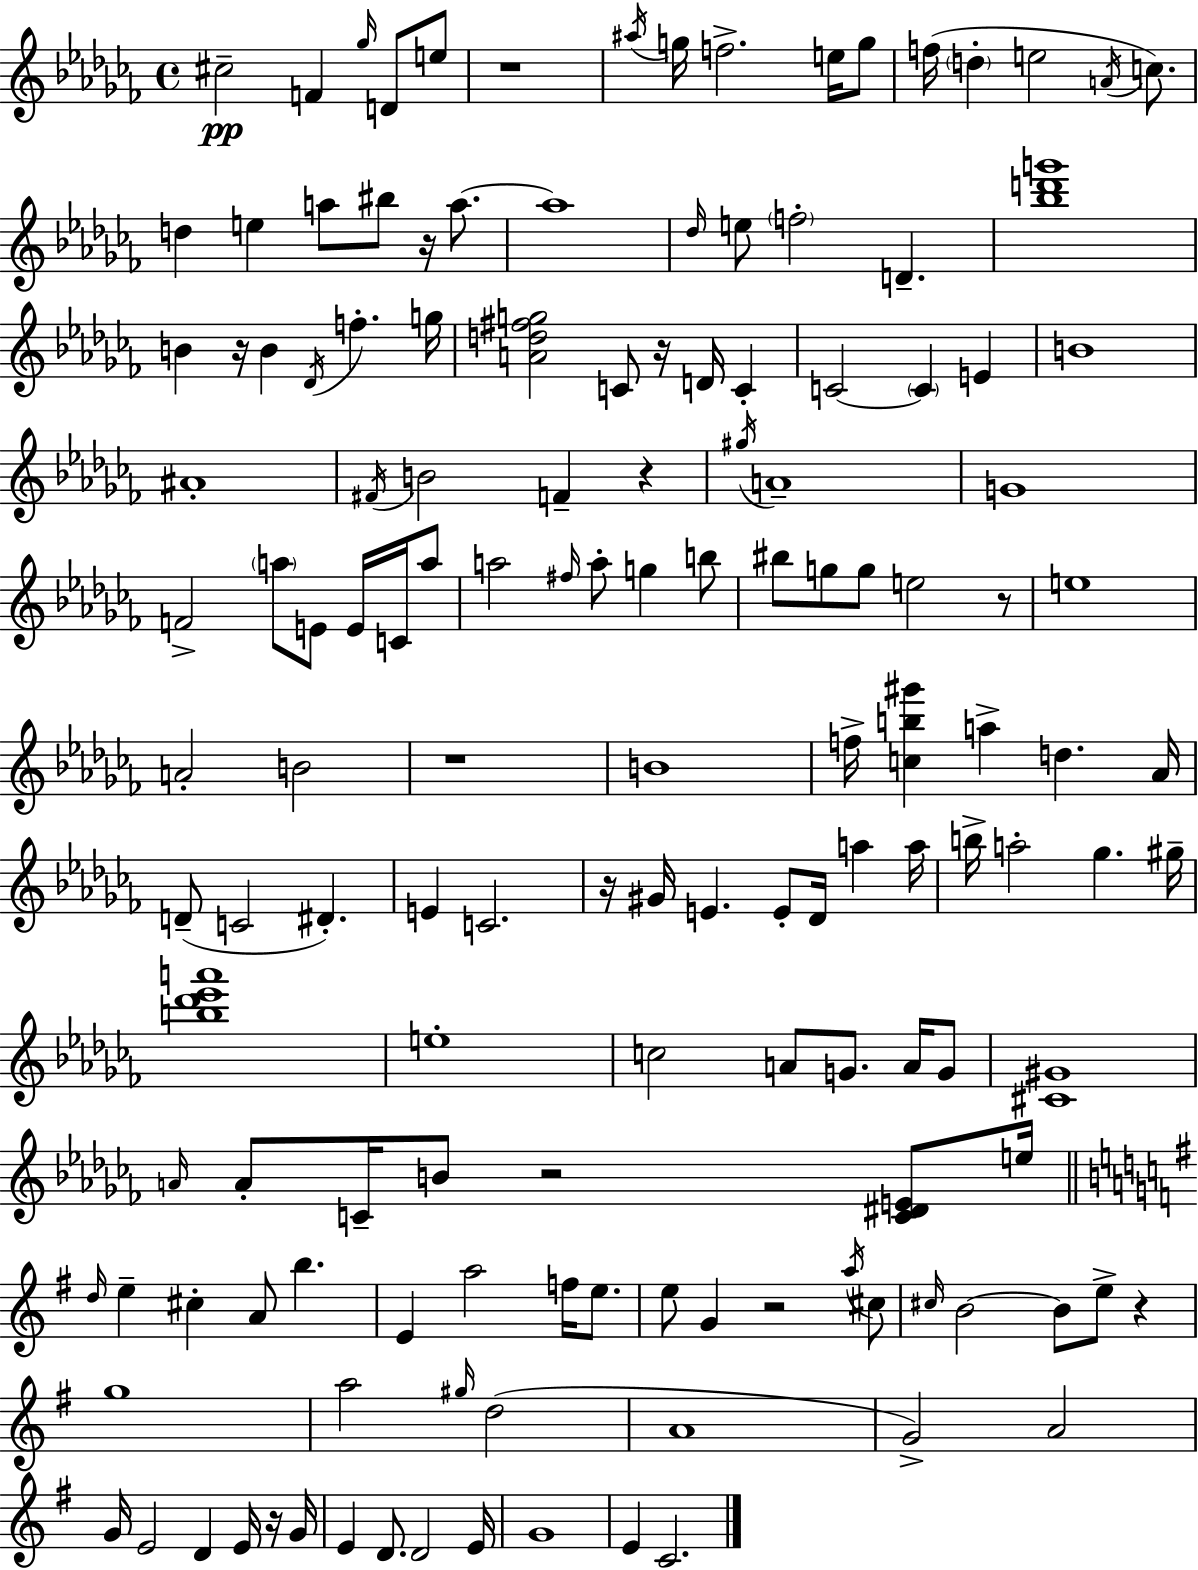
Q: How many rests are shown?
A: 12